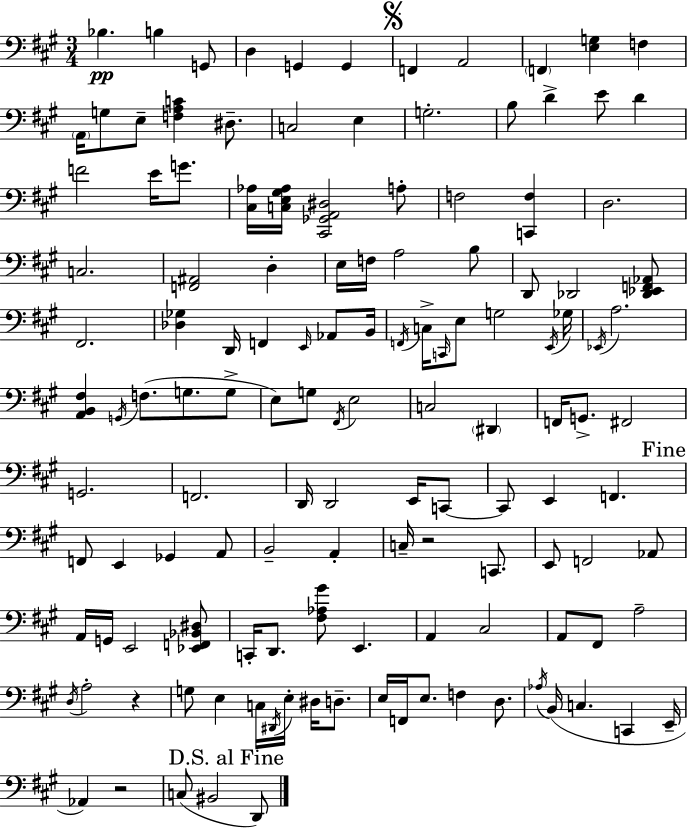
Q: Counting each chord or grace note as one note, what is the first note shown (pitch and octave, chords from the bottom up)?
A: Bb3